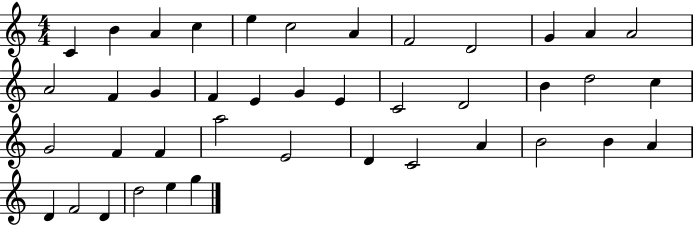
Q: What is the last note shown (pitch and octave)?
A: G5